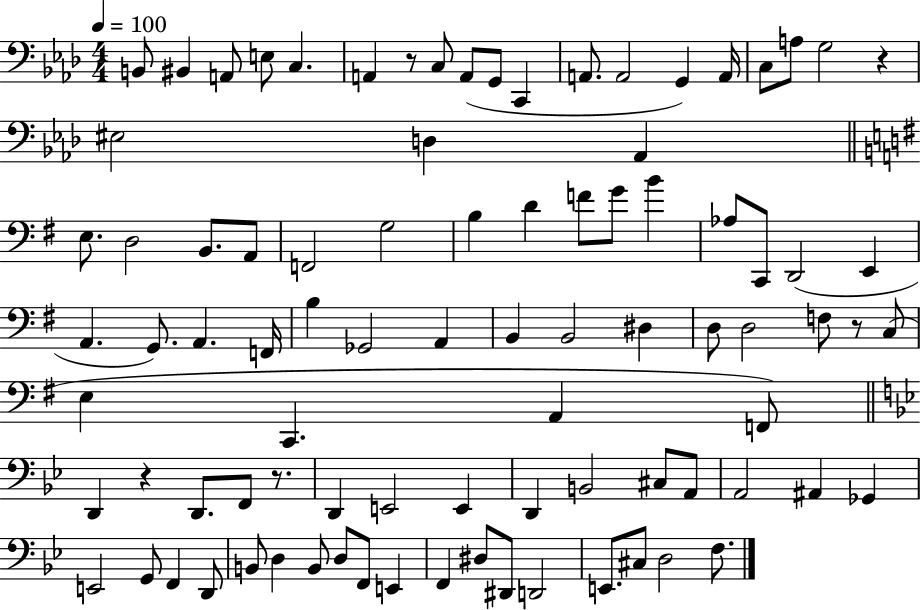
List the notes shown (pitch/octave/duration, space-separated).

B2/e B#2/q A2/e E3/e C3/q. A2/q R/e C3/e A2/e G2/e C2/q A2/e. A2/h G2/q A2/s C3/e A3/e G3/h R/q E#3/h D3/q Ab2/q E3/e. D3/h B2/e. A2/e F2/h G3/h B3/q D4/q F4/e G4/e B4/q Ab3/e C2/e D2/h E2/q A2/q. G2/e. A2/q. F2/s B3/q Gb2/h A2/q B2/q B2/h D#3/q D3/e D3/h F3/e R/e C3/e E3/q C2/q. A2/q F2/e D2/q R/q D2/e. F2/e R/e. D2/q E2/h E2/q D2/q B2/h C#3/e A2/e A2/h A#2/q Gb2/q E2/h G2/e F2/q D2/e B2/e D3/q B2/e D3/e F2/e E2/q F2/q D#3/e D#2/e D2/h E2/e. C#3/e D3/h F3/e.